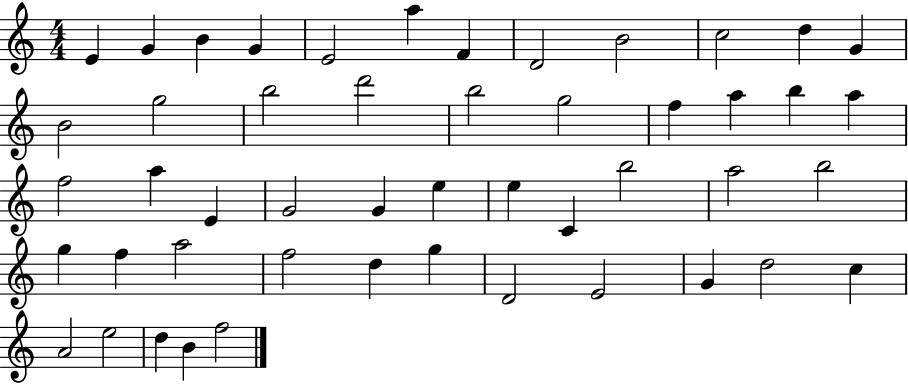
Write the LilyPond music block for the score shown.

{
  \clef treble
  \numericTimeSignature
  \time 4/4
  \key c \major
  e'4 g'4 b'4 g'4 | e'2 a''4 f'4 | d'2 b'2 | c''2 d''4 g'4 | \break b'2 g''2 | b''2 d'''2 | b''2 g''2 | f''4 a''4 b''4 a''4 | \break f''2 a''4 e'4 | g'2 g'4 e''4 | e''4 c'4 b''2 | a''2 b''2 | \break g''4 f''4 a''2 | f''2 d''4 g''4 | d'2 e'2 | g'4 d''2 c''4 | \break a'2 e''2 | d''4 b'4 f''2 | \bar "|."
}